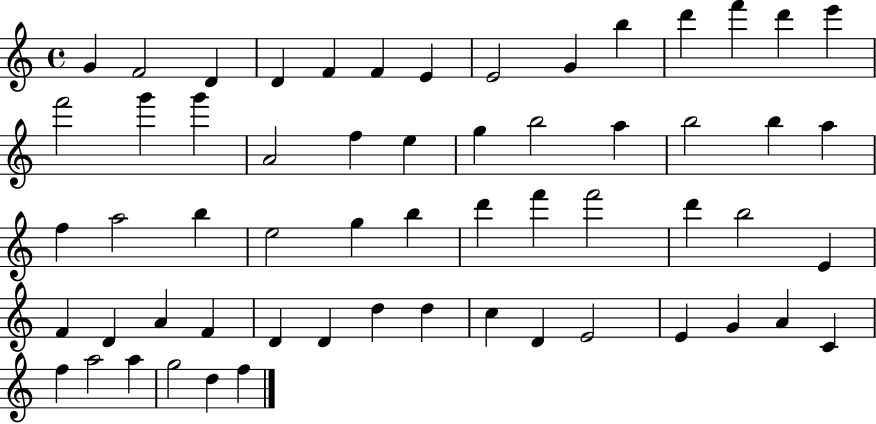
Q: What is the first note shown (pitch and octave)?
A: G4